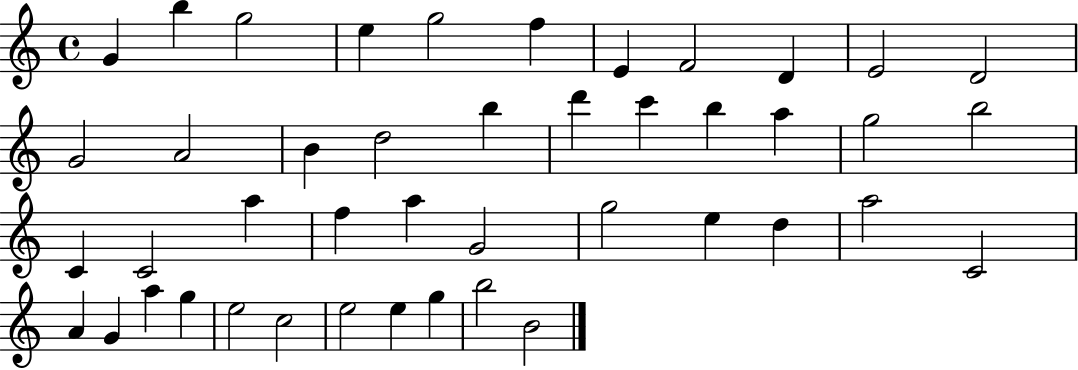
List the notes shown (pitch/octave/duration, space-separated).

G4/q B5/q G5/h E5/q G5/h F5/q E4/q F4/h D4/q E4/h D4/h G4/h A4/h B4/q D5/h B5/q D6/q C6/q B5/q A5/q G5/h B5/h C4/q C4/h A5/q F5/q A5/q G4/h G5/h E5/q D5/q A5/h C4/h A4/q G4/q A5/q G5/q E5/h C5/h E5/h E5/q G5/q B5/h B4/h